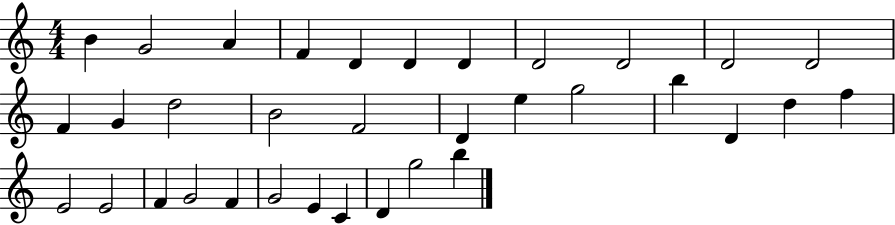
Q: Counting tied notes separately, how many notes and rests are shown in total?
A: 34